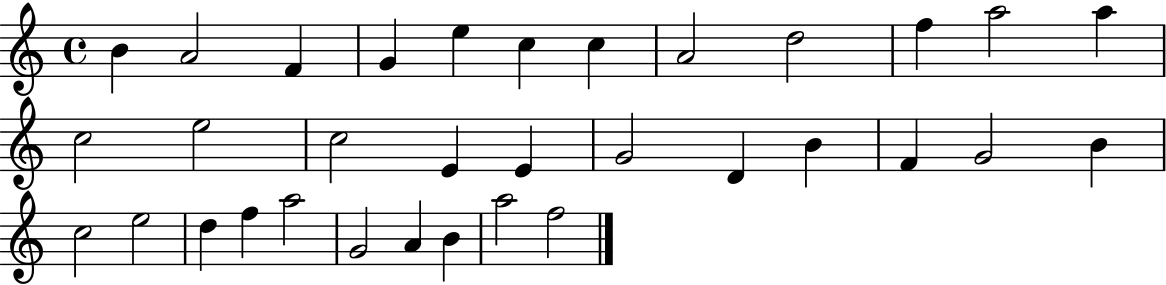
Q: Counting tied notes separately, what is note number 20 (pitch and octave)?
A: B4